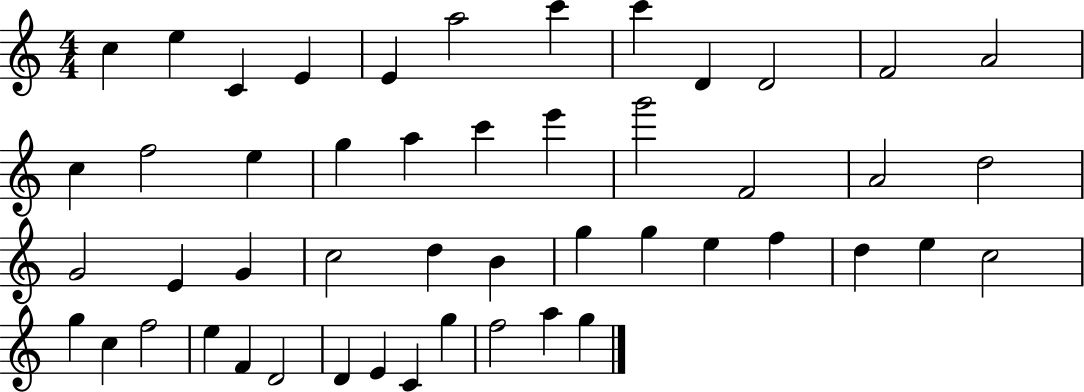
X:1
T:
M:4/4
L:1/8
K:C
c2 e2 C2 E2 | E2 a4 c'2 | c'2 D2 D4 | F4 A4 |
c2 f4 e2 | g2 a2 c'2 e'2 | g'4 F4 | A4 d4 |
G4 E2 G2 | c4 d2 B2 | g2 g2 e2 f2 | d2 e2 c4 |
g2 c2 f4 | e2 F2 D4 | D2 E2 C2 g2 | f4 a2 g2 |]